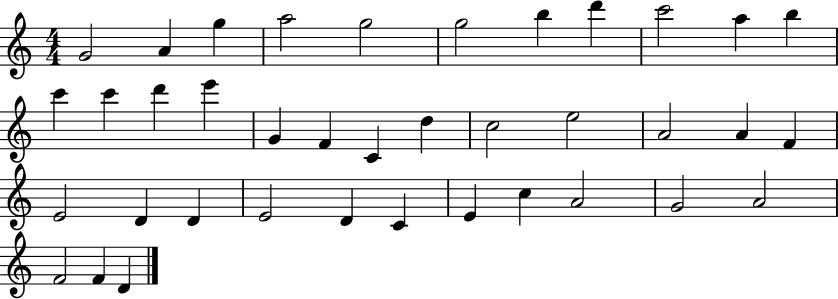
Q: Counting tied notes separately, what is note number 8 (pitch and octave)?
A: D6